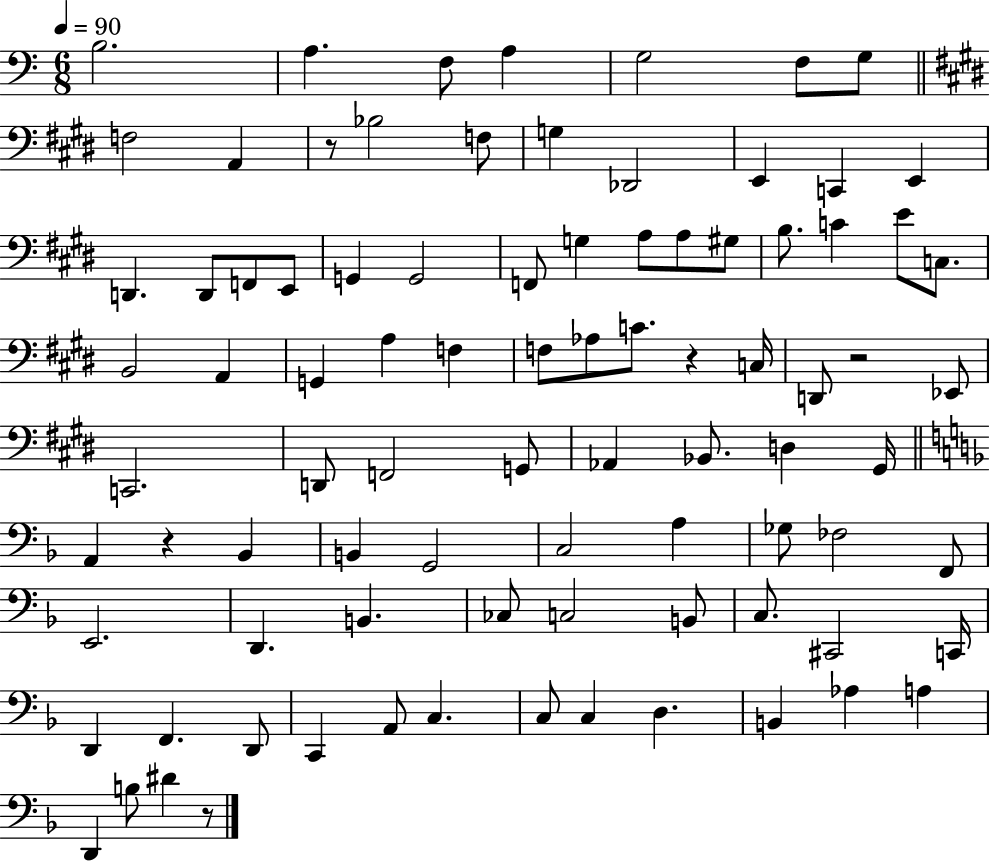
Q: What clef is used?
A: bass